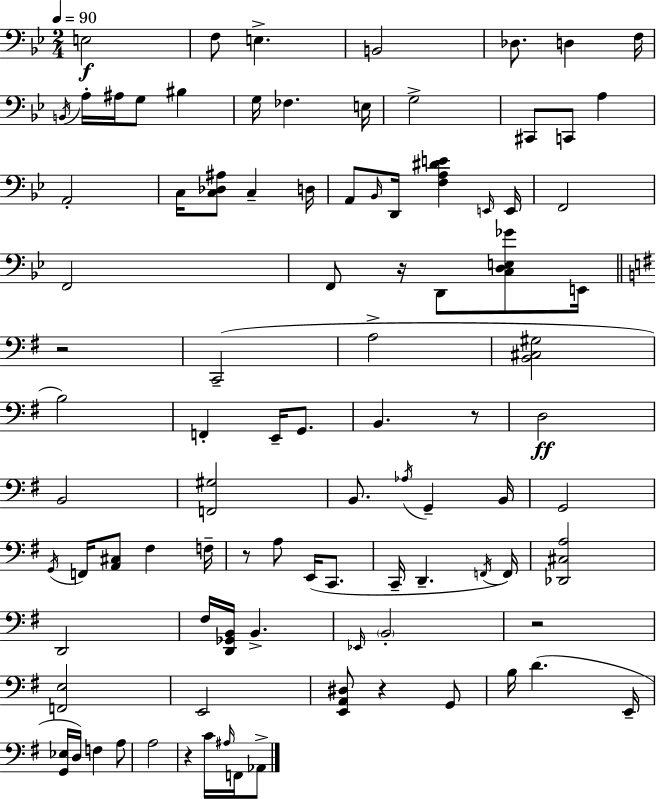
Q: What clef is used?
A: bass